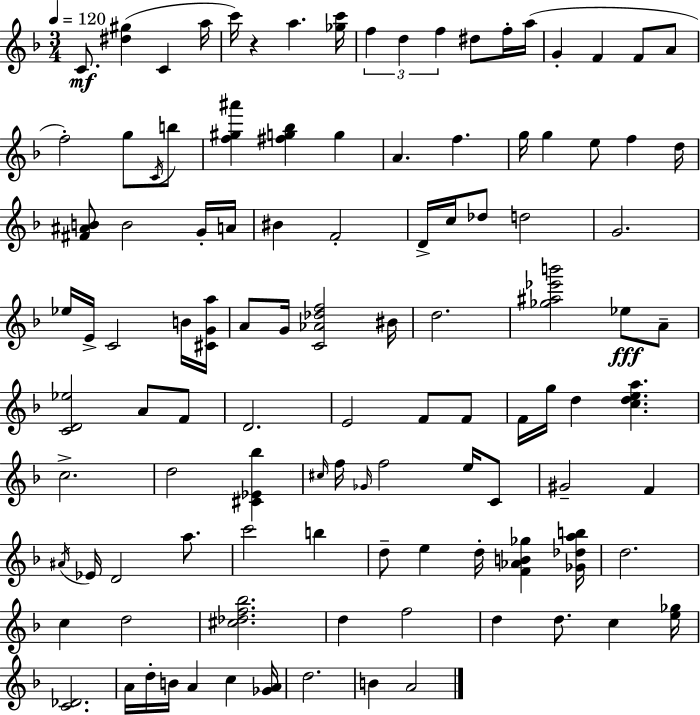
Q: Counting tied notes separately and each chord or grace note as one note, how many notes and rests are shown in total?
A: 109